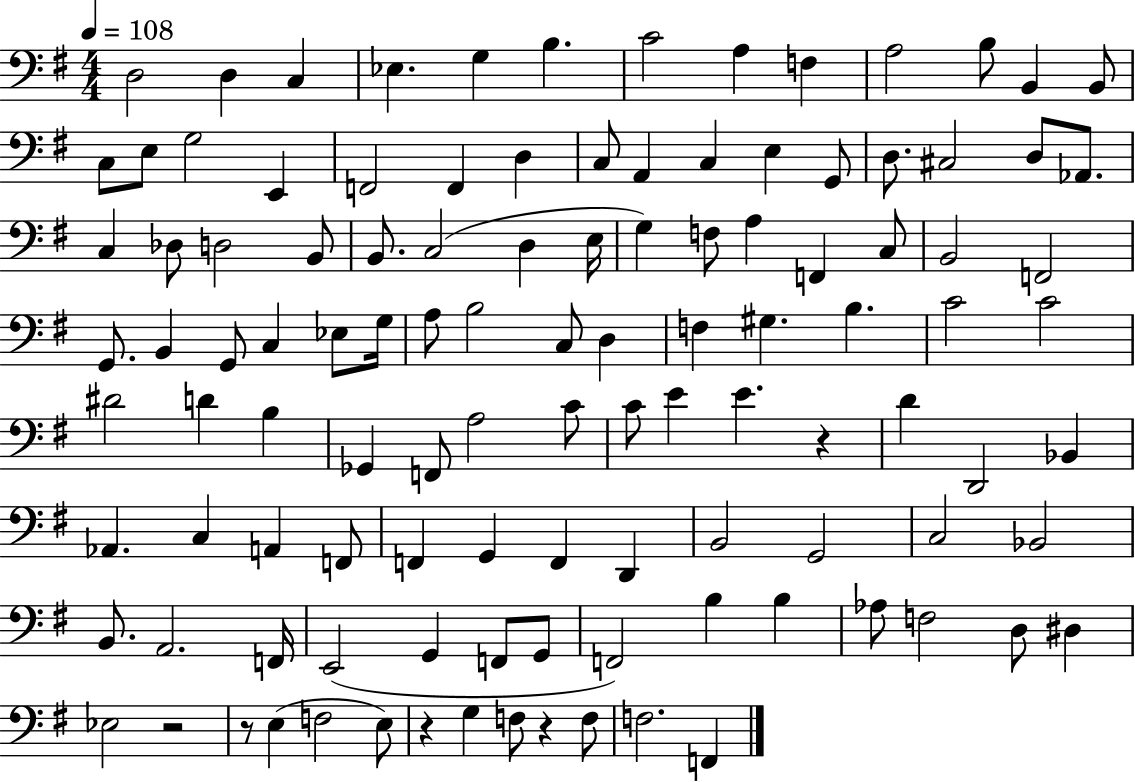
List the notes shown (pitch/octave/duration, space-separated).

D3/h D3/q C3/q Eb3/q. G3/q B3/q. C4/h A3/q F3/q A3/h B3/e B2/q B2/e C3/e E3/e G3/h E2/q F2/h F2/q D3/q C3/e A2/q C3/q E3/q G2/e D3/e. C#3/h D3/e Ab2/e. C3/q Db3/e D3/h B2/e B2/e. C3/h D3/q E3/s G3/q F3/e A3/q F2/q C3/e B2/h F2/h G2/e. B2/q G2/e C3/q Eb3/e G3/s A3/e B3/h C3/e D3/q F3/q G#3/q. B3/q. C4/h C4/h D#4/h D4/q B3/q Gb2/q F2/e A3/h C4/e C4/e E4/q E4/q. R/q D4/q D2/h Bb2/q Ab2/q. C3/q A2/q F2/e F2/q G2/q F2/q D2/q B2/h G2/h C3/h Bb2/h B2/e. A2/h. F2/s E2/h G2/q F2/e G2/e F2/h B3/q B3/q Ab3/e F3/h D3/e D#3/q Eb3/h R/h R/e E3/q F3/h E3/e R/q G3/q F3/e R/q F3/e F3/h. F2/q